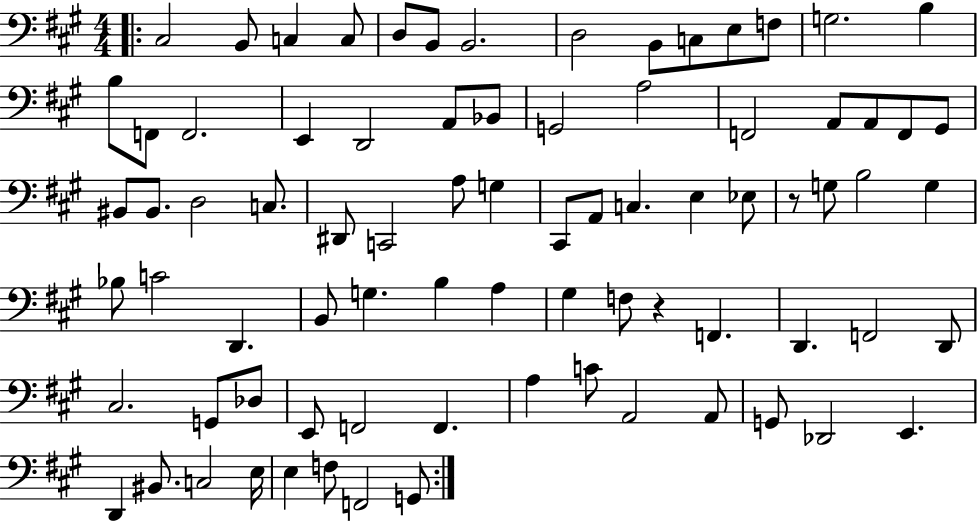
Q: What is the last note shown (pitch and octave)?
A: G2